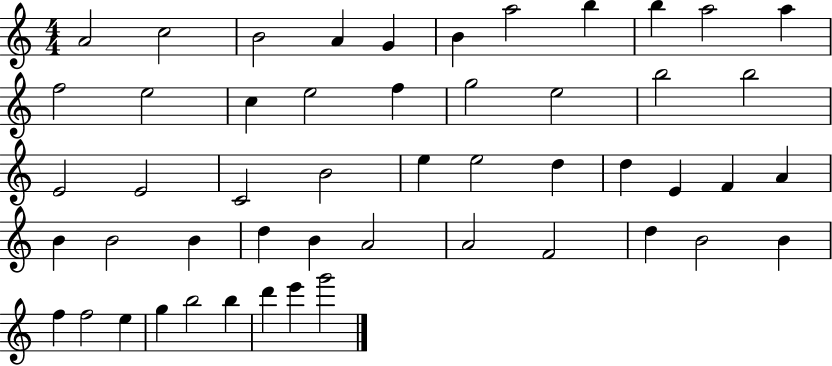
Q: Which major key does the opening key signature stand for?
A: C major